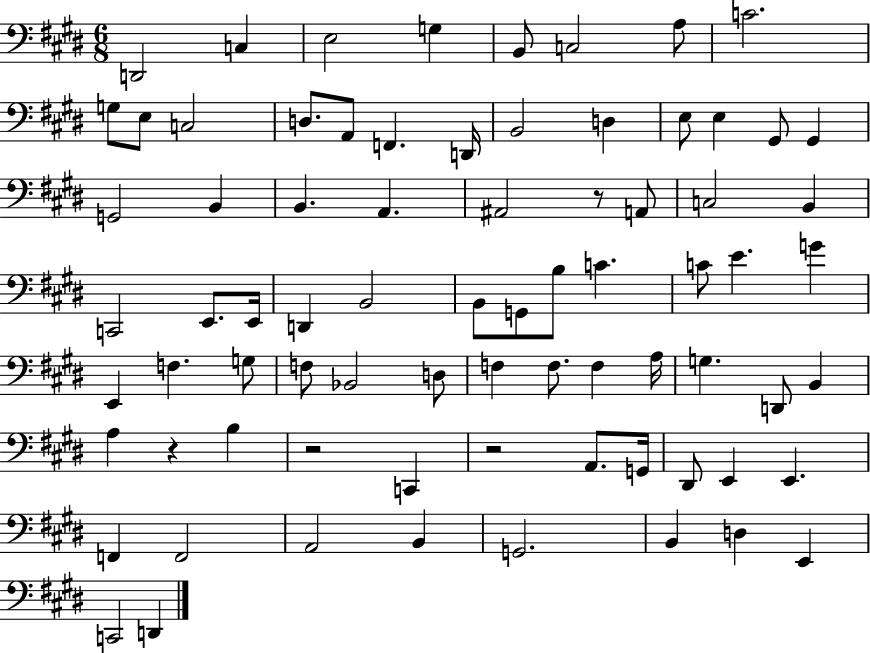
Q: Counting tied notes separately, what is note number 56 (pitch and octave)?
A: B3